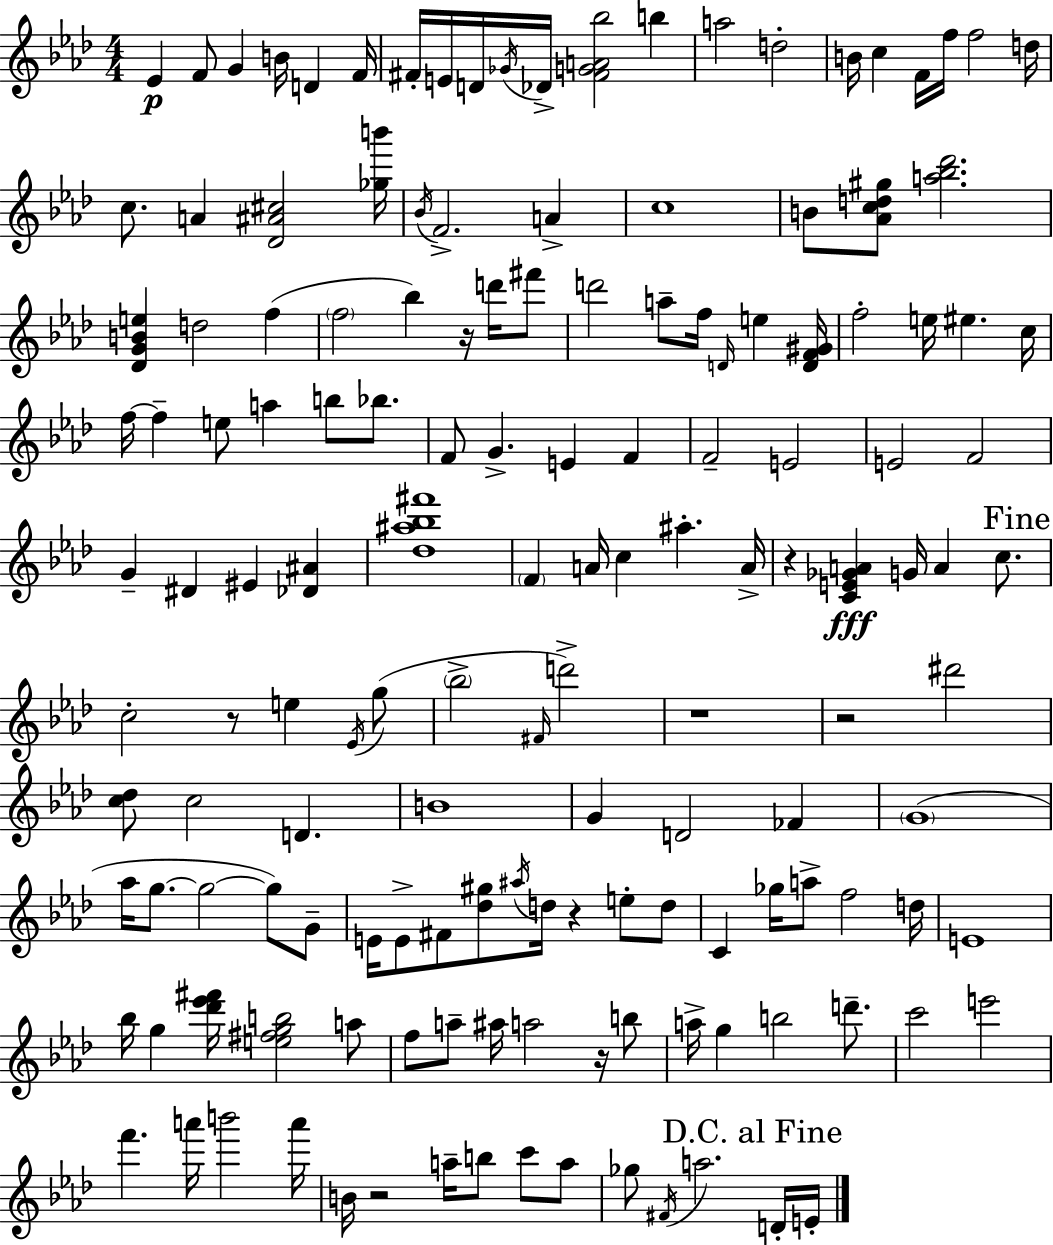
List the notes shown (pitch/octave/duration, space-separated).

Eb4/q F4/e G4/q B4/s D4/q F4/s F#4/s E4/s D4/s {Gb4/s} Db4/s [F#4,G4,A4,Bb5]/h B5/q A5/h D5/h B4/s C5/q F4/s F5/s F5/h D5/s C5/e. A4/q [Db4,A#4,C#5]/h [Gb5,B6]/s {Bb4/s} F4/h. A4/q C5/w B4/e [Ab4,C5,D5,G#5]/e [A5,Bb5,Db6]/h. [Db4,G4,B4,E5]/q D5/h F5/q F5/h Bb5/q R/s D6/s F#6/e D6/h A5/e F5/s {D4/s} E5/q [D4,F4,G#4]/s F5/h E5/s E#5/q. C5/s F5/s F5/q E5/e A5/q B5/e Bb5/e. F4/e G4/q. E4/q F4/q F4/h E4/h E4/h F4/h G4/q D#4/q E#4/q [Db4,A#4]/q [Db5,A#5,Bb5,F#6]/w F4/q A4/s C5/q A#5/q. A4/s R/q [C4,E4,Gb4,A4]/q G4/s A4/q C5/e. C5/h R/e E5/q {Eb4/s} G5/e Bb5/h {F#4/s} D6/h R/w R/h D#6/h [C5,Db5]/e C5/h D4/q. B4/w G4/q D4/h Fb4/q G4/w Ab5/s G5/e. G5/h G5/e G4/e E4/s E4/e F#4/e [Db5,G#5]/e {A#5/s} D5/s R/q E5/e D5/e C4/q Gb5/s A5/e F5/h D5/s E4/w Bb5/s G5/q [Db6,Eb6,F#6]/s [E5,F#5,G5,B5]/h A5/e F5/e A5/e A#5/s A5/h R/s B5/e A5/s G5/q B5/h D6/e. C6/h E6/h F6/q. A6/s B6/h A6/s B4/s R/h A5/s B5/e C6/e A5/e Gb5/e {F#4/s} A5/h. D4/s E4/s